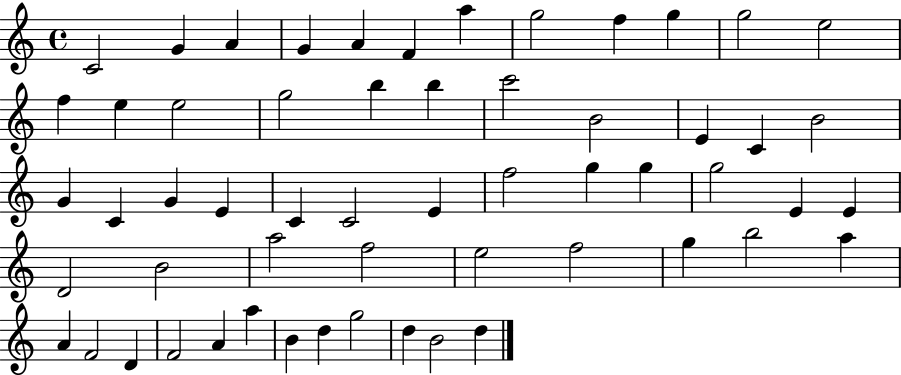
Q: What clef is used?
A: treble